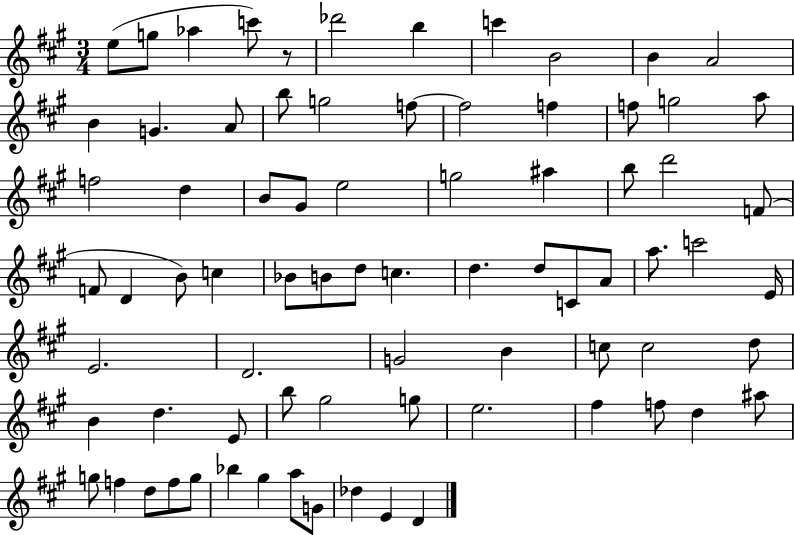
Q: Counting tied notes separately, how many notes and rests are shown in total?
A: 77